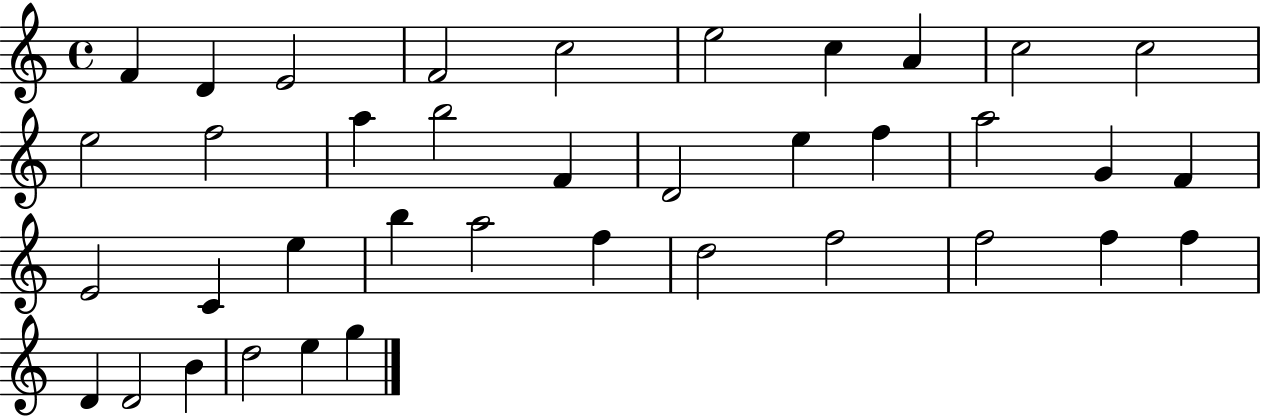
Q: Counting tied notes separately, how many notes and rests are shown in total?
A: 38